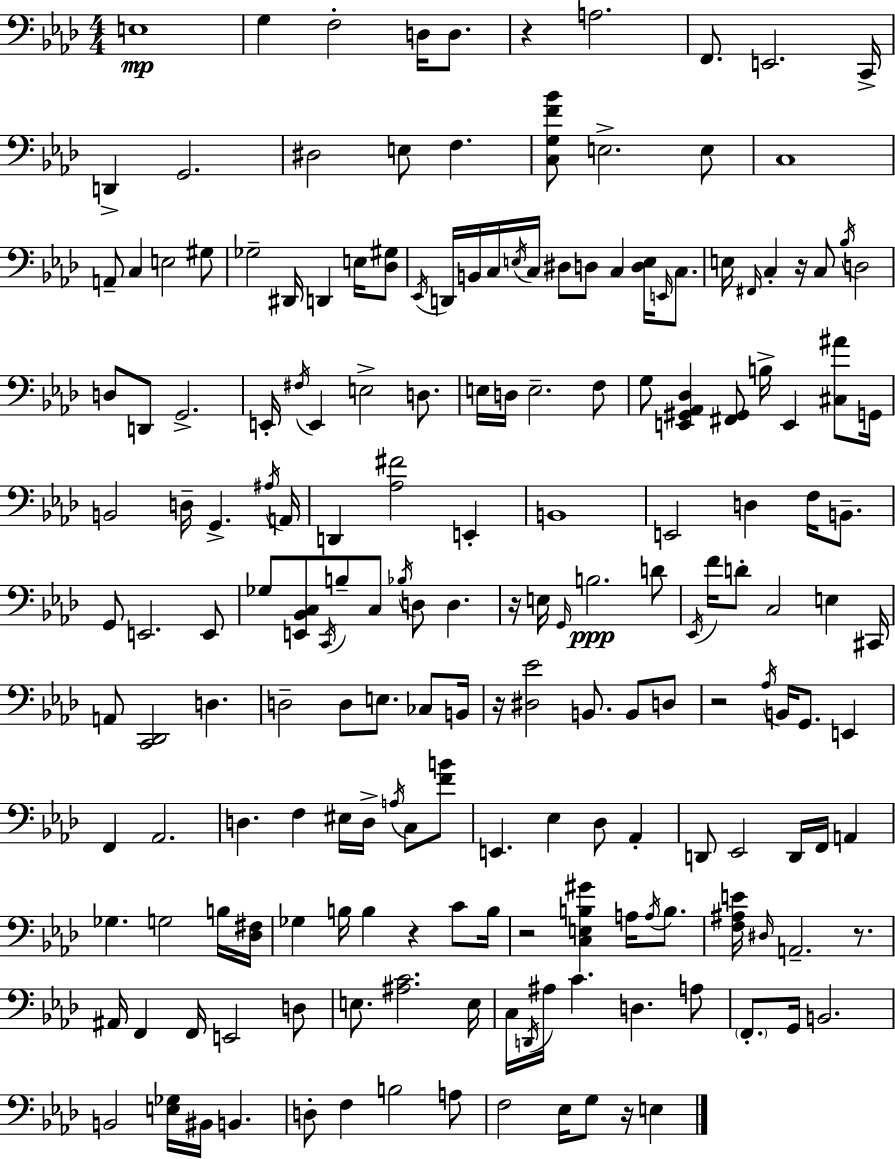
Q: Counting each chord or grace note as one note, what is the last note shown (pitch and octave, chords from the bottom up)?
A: E3